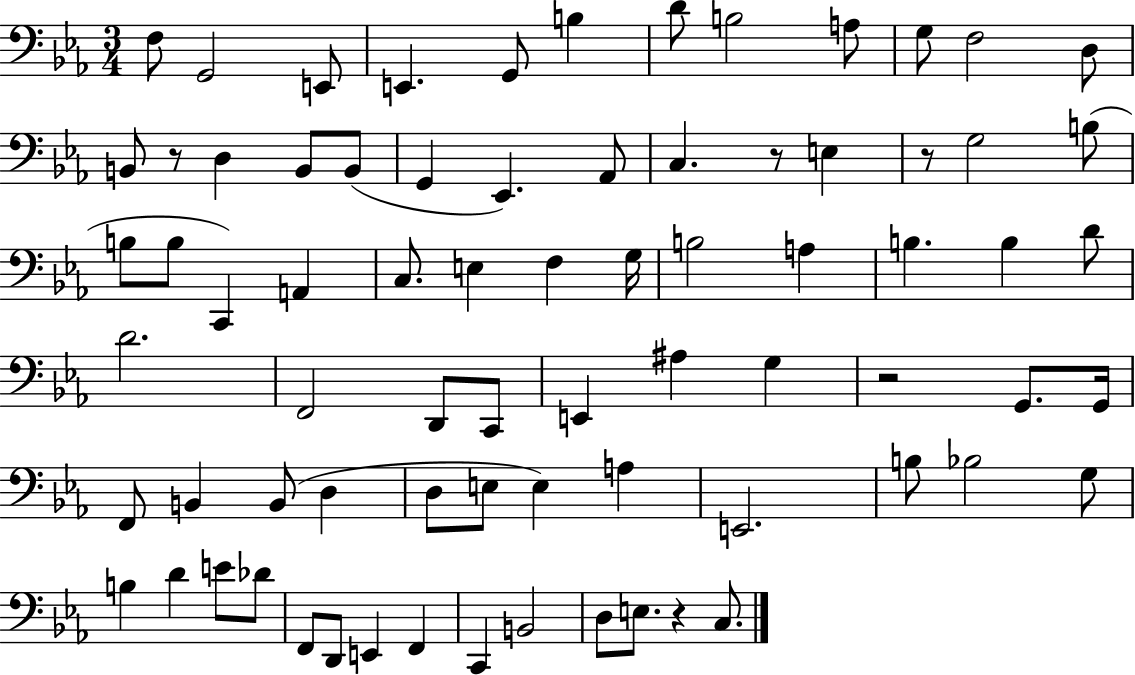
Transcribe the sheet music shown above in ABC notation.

X:1
T:
M:3/4
L:1/8
K:Eb clef=bass
F, G,,4 =E,, | =E,,3 G,, =B,2 | D =B,4 =A, | G, F,4 D, |
=B,, z D,2 =B,, (=B,, | G,,2 E,,3) A,, | C,3 z =E,2 | z G,4 (=B, |
=B, =B, C,,2) =A,,2 | C,3/2 =E,2 F,2 G,/2 | =B,4 =A,2 | =B,3 =B,2 D |
D6 | F,,4 D,, C,, | =E,,2 ^A,2 G,2 | z4 G,,3/2 G,,/2 |
F,, =B,,2 (=B,, D,2 | D, =E, =E,2) =A,2 | =E,,6 | =B, _B,4 G, |
=B,2 D2 =E _D | F,, D,, =E,,2 F,,2 | C,,2 =B,,4 | D, =E,3/2 z2 C,3/2 |]